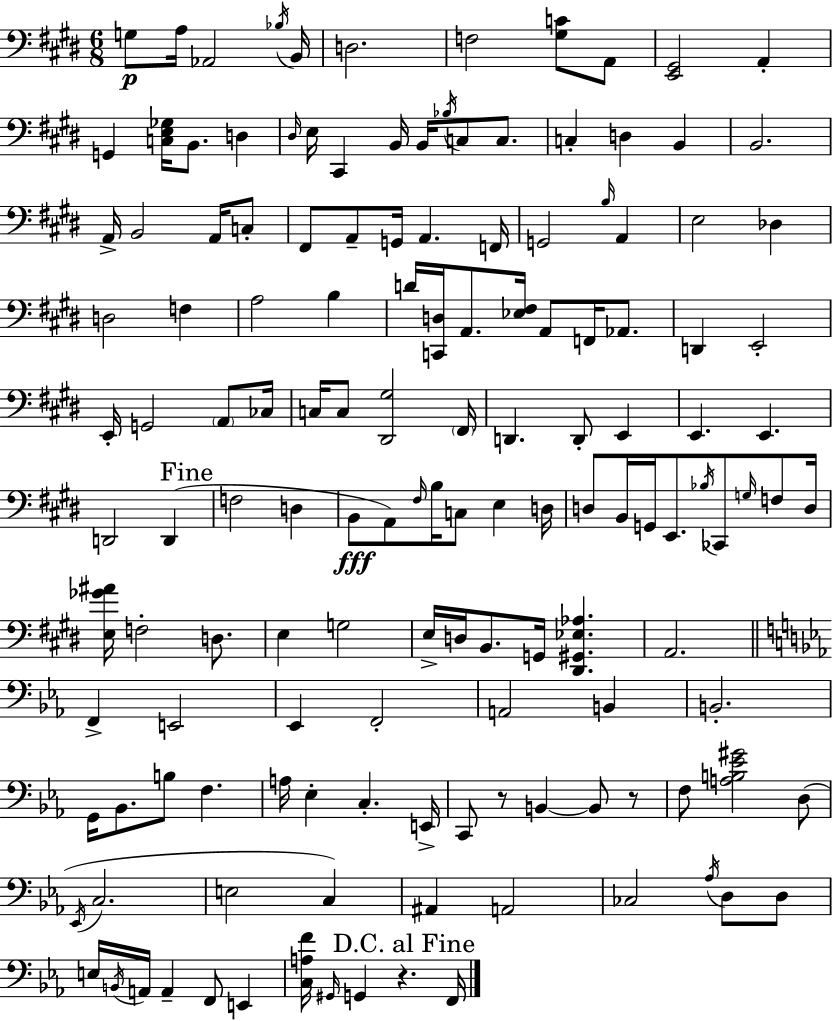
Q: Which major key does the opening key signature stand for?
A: E major